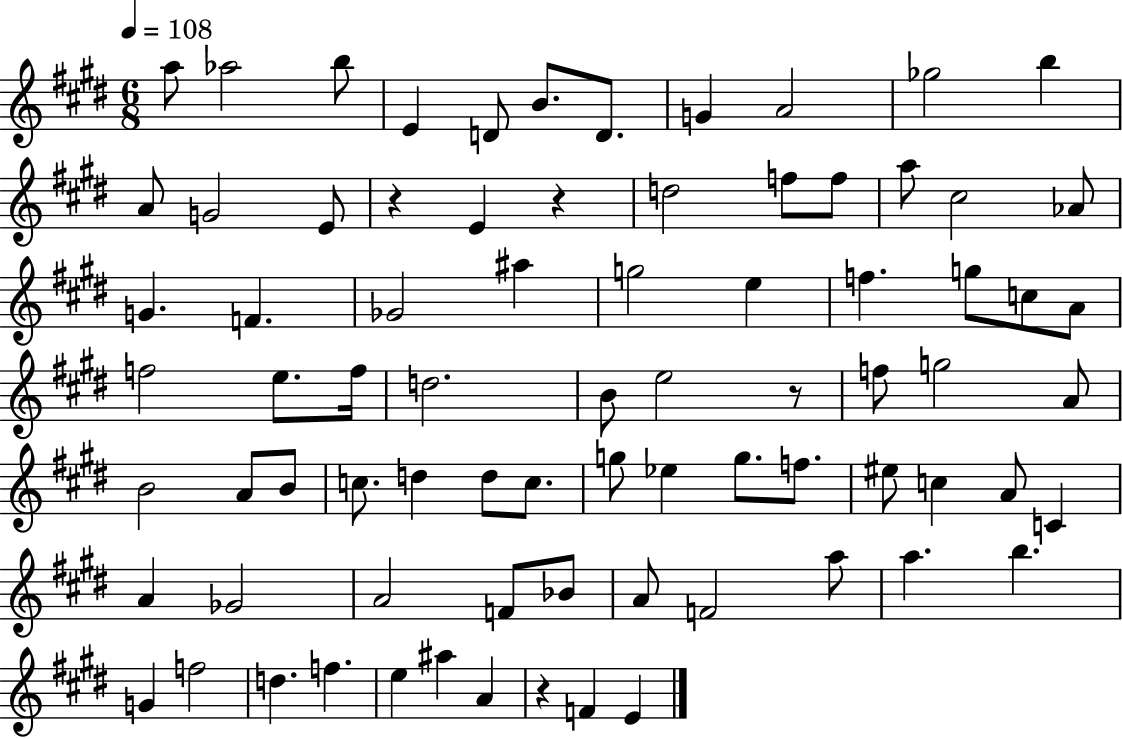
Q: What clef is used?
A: treble